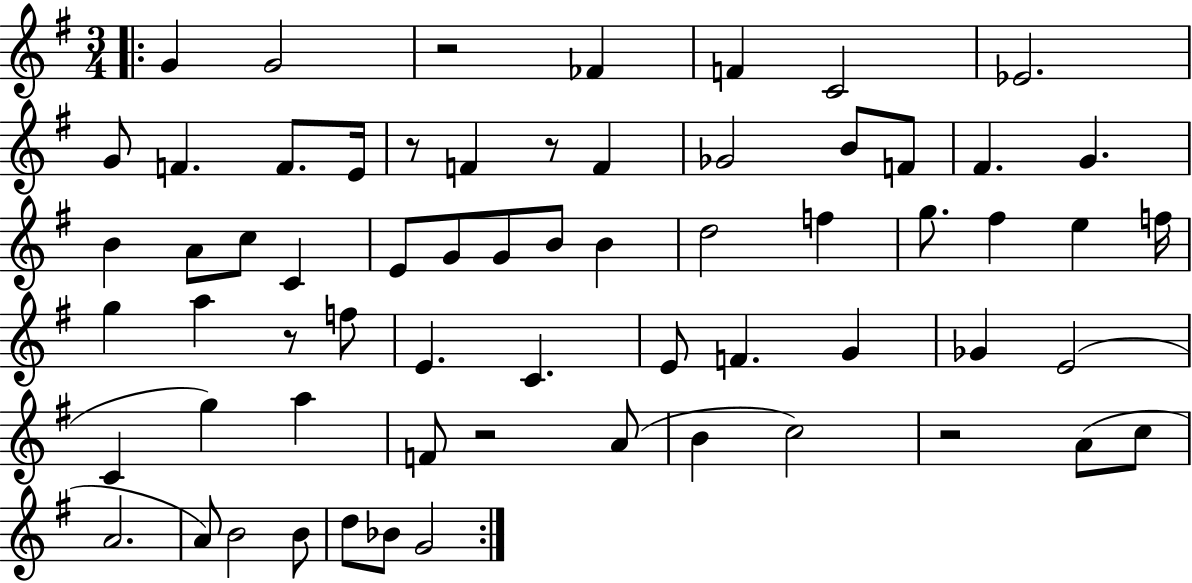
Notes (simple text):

G4/q G4/h R/h Fb4/q F4/q C4/h Eb4/h. G4/e F4/q. F4/e. E4/s R/e F4/q R/e F4/q Gb4/h B4/e F4/e F#4/q. G4/q. B4/q A4/e C5/e C4/q E4/e G4/e G4/e B4/e B4/q D5/h F5/q G5/e. F#5/q E5/q F5/s G5/q A5/q R/e F5/e E4/q. C4/q. E4/e F4/q. G4/q Gb4/q E4/h C4/q G5/q A5/q F4/e R/h A4/e B4/q C5/h R/h A4/e C5/e A4/h. A4/e B4/h B4/e D5/e Bb4/e G4/h